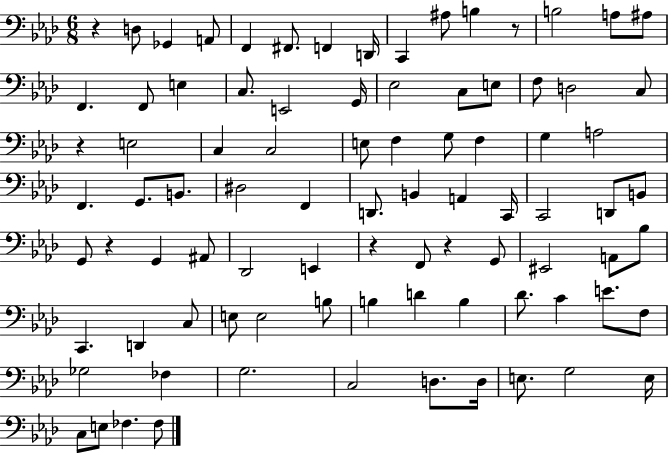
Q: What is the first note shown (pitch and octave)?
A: D3